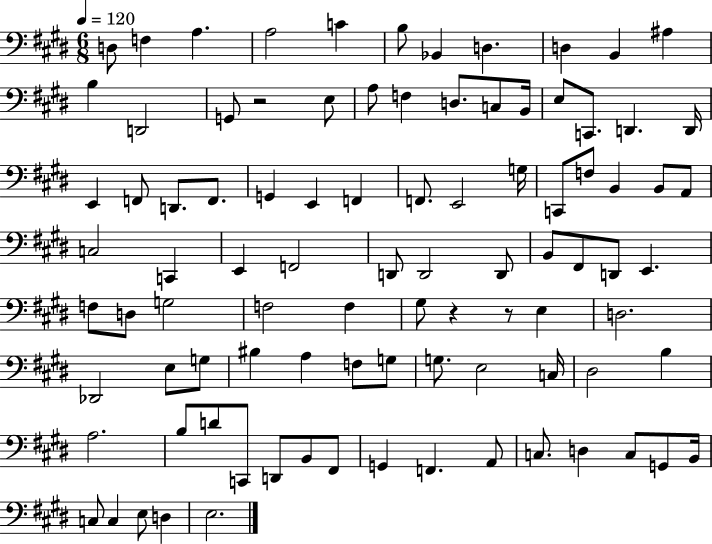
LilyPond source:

{
  \clef bass
  \numericTimeSignature
  \time 6/8
  \key e \major
  \tempo 4 = 120
  d8 f4 a4. | a2 c'4 | b8 bes,4 d4. | d4 b,4 ais4 | \break b4 d,2 | g,8 r2 e8 | a8 f4 d8. c8 b,16 | e8 c,8. d,4. d,16 | \break e,4 f,8 d,8. f,8. | g,4 e,4 f,4 | f,8. e,2 g16 | c,8 f8 b,4 b,8 a,8 | \break c2 c,4 | e,4 f,2 | d,8 d,2 d,8 | b,8 fis,8 d,8 e,4. | \break f8 d8 g2 | f2 f4 | gis8 r4 r8 e4 | d2. | \break des,2 e8 g8 | bis4 a4 f8 g8 | g8. e2 c16 | dis2 b4 | \break a2. | b8 d'8 c,8 d,8 b,8 fis,8 | g,4 f,4. a,8 | c8. d4 c8 g,8 b,16 | \break c8 c4 e8 d4 | e2. | \bar "|."
}